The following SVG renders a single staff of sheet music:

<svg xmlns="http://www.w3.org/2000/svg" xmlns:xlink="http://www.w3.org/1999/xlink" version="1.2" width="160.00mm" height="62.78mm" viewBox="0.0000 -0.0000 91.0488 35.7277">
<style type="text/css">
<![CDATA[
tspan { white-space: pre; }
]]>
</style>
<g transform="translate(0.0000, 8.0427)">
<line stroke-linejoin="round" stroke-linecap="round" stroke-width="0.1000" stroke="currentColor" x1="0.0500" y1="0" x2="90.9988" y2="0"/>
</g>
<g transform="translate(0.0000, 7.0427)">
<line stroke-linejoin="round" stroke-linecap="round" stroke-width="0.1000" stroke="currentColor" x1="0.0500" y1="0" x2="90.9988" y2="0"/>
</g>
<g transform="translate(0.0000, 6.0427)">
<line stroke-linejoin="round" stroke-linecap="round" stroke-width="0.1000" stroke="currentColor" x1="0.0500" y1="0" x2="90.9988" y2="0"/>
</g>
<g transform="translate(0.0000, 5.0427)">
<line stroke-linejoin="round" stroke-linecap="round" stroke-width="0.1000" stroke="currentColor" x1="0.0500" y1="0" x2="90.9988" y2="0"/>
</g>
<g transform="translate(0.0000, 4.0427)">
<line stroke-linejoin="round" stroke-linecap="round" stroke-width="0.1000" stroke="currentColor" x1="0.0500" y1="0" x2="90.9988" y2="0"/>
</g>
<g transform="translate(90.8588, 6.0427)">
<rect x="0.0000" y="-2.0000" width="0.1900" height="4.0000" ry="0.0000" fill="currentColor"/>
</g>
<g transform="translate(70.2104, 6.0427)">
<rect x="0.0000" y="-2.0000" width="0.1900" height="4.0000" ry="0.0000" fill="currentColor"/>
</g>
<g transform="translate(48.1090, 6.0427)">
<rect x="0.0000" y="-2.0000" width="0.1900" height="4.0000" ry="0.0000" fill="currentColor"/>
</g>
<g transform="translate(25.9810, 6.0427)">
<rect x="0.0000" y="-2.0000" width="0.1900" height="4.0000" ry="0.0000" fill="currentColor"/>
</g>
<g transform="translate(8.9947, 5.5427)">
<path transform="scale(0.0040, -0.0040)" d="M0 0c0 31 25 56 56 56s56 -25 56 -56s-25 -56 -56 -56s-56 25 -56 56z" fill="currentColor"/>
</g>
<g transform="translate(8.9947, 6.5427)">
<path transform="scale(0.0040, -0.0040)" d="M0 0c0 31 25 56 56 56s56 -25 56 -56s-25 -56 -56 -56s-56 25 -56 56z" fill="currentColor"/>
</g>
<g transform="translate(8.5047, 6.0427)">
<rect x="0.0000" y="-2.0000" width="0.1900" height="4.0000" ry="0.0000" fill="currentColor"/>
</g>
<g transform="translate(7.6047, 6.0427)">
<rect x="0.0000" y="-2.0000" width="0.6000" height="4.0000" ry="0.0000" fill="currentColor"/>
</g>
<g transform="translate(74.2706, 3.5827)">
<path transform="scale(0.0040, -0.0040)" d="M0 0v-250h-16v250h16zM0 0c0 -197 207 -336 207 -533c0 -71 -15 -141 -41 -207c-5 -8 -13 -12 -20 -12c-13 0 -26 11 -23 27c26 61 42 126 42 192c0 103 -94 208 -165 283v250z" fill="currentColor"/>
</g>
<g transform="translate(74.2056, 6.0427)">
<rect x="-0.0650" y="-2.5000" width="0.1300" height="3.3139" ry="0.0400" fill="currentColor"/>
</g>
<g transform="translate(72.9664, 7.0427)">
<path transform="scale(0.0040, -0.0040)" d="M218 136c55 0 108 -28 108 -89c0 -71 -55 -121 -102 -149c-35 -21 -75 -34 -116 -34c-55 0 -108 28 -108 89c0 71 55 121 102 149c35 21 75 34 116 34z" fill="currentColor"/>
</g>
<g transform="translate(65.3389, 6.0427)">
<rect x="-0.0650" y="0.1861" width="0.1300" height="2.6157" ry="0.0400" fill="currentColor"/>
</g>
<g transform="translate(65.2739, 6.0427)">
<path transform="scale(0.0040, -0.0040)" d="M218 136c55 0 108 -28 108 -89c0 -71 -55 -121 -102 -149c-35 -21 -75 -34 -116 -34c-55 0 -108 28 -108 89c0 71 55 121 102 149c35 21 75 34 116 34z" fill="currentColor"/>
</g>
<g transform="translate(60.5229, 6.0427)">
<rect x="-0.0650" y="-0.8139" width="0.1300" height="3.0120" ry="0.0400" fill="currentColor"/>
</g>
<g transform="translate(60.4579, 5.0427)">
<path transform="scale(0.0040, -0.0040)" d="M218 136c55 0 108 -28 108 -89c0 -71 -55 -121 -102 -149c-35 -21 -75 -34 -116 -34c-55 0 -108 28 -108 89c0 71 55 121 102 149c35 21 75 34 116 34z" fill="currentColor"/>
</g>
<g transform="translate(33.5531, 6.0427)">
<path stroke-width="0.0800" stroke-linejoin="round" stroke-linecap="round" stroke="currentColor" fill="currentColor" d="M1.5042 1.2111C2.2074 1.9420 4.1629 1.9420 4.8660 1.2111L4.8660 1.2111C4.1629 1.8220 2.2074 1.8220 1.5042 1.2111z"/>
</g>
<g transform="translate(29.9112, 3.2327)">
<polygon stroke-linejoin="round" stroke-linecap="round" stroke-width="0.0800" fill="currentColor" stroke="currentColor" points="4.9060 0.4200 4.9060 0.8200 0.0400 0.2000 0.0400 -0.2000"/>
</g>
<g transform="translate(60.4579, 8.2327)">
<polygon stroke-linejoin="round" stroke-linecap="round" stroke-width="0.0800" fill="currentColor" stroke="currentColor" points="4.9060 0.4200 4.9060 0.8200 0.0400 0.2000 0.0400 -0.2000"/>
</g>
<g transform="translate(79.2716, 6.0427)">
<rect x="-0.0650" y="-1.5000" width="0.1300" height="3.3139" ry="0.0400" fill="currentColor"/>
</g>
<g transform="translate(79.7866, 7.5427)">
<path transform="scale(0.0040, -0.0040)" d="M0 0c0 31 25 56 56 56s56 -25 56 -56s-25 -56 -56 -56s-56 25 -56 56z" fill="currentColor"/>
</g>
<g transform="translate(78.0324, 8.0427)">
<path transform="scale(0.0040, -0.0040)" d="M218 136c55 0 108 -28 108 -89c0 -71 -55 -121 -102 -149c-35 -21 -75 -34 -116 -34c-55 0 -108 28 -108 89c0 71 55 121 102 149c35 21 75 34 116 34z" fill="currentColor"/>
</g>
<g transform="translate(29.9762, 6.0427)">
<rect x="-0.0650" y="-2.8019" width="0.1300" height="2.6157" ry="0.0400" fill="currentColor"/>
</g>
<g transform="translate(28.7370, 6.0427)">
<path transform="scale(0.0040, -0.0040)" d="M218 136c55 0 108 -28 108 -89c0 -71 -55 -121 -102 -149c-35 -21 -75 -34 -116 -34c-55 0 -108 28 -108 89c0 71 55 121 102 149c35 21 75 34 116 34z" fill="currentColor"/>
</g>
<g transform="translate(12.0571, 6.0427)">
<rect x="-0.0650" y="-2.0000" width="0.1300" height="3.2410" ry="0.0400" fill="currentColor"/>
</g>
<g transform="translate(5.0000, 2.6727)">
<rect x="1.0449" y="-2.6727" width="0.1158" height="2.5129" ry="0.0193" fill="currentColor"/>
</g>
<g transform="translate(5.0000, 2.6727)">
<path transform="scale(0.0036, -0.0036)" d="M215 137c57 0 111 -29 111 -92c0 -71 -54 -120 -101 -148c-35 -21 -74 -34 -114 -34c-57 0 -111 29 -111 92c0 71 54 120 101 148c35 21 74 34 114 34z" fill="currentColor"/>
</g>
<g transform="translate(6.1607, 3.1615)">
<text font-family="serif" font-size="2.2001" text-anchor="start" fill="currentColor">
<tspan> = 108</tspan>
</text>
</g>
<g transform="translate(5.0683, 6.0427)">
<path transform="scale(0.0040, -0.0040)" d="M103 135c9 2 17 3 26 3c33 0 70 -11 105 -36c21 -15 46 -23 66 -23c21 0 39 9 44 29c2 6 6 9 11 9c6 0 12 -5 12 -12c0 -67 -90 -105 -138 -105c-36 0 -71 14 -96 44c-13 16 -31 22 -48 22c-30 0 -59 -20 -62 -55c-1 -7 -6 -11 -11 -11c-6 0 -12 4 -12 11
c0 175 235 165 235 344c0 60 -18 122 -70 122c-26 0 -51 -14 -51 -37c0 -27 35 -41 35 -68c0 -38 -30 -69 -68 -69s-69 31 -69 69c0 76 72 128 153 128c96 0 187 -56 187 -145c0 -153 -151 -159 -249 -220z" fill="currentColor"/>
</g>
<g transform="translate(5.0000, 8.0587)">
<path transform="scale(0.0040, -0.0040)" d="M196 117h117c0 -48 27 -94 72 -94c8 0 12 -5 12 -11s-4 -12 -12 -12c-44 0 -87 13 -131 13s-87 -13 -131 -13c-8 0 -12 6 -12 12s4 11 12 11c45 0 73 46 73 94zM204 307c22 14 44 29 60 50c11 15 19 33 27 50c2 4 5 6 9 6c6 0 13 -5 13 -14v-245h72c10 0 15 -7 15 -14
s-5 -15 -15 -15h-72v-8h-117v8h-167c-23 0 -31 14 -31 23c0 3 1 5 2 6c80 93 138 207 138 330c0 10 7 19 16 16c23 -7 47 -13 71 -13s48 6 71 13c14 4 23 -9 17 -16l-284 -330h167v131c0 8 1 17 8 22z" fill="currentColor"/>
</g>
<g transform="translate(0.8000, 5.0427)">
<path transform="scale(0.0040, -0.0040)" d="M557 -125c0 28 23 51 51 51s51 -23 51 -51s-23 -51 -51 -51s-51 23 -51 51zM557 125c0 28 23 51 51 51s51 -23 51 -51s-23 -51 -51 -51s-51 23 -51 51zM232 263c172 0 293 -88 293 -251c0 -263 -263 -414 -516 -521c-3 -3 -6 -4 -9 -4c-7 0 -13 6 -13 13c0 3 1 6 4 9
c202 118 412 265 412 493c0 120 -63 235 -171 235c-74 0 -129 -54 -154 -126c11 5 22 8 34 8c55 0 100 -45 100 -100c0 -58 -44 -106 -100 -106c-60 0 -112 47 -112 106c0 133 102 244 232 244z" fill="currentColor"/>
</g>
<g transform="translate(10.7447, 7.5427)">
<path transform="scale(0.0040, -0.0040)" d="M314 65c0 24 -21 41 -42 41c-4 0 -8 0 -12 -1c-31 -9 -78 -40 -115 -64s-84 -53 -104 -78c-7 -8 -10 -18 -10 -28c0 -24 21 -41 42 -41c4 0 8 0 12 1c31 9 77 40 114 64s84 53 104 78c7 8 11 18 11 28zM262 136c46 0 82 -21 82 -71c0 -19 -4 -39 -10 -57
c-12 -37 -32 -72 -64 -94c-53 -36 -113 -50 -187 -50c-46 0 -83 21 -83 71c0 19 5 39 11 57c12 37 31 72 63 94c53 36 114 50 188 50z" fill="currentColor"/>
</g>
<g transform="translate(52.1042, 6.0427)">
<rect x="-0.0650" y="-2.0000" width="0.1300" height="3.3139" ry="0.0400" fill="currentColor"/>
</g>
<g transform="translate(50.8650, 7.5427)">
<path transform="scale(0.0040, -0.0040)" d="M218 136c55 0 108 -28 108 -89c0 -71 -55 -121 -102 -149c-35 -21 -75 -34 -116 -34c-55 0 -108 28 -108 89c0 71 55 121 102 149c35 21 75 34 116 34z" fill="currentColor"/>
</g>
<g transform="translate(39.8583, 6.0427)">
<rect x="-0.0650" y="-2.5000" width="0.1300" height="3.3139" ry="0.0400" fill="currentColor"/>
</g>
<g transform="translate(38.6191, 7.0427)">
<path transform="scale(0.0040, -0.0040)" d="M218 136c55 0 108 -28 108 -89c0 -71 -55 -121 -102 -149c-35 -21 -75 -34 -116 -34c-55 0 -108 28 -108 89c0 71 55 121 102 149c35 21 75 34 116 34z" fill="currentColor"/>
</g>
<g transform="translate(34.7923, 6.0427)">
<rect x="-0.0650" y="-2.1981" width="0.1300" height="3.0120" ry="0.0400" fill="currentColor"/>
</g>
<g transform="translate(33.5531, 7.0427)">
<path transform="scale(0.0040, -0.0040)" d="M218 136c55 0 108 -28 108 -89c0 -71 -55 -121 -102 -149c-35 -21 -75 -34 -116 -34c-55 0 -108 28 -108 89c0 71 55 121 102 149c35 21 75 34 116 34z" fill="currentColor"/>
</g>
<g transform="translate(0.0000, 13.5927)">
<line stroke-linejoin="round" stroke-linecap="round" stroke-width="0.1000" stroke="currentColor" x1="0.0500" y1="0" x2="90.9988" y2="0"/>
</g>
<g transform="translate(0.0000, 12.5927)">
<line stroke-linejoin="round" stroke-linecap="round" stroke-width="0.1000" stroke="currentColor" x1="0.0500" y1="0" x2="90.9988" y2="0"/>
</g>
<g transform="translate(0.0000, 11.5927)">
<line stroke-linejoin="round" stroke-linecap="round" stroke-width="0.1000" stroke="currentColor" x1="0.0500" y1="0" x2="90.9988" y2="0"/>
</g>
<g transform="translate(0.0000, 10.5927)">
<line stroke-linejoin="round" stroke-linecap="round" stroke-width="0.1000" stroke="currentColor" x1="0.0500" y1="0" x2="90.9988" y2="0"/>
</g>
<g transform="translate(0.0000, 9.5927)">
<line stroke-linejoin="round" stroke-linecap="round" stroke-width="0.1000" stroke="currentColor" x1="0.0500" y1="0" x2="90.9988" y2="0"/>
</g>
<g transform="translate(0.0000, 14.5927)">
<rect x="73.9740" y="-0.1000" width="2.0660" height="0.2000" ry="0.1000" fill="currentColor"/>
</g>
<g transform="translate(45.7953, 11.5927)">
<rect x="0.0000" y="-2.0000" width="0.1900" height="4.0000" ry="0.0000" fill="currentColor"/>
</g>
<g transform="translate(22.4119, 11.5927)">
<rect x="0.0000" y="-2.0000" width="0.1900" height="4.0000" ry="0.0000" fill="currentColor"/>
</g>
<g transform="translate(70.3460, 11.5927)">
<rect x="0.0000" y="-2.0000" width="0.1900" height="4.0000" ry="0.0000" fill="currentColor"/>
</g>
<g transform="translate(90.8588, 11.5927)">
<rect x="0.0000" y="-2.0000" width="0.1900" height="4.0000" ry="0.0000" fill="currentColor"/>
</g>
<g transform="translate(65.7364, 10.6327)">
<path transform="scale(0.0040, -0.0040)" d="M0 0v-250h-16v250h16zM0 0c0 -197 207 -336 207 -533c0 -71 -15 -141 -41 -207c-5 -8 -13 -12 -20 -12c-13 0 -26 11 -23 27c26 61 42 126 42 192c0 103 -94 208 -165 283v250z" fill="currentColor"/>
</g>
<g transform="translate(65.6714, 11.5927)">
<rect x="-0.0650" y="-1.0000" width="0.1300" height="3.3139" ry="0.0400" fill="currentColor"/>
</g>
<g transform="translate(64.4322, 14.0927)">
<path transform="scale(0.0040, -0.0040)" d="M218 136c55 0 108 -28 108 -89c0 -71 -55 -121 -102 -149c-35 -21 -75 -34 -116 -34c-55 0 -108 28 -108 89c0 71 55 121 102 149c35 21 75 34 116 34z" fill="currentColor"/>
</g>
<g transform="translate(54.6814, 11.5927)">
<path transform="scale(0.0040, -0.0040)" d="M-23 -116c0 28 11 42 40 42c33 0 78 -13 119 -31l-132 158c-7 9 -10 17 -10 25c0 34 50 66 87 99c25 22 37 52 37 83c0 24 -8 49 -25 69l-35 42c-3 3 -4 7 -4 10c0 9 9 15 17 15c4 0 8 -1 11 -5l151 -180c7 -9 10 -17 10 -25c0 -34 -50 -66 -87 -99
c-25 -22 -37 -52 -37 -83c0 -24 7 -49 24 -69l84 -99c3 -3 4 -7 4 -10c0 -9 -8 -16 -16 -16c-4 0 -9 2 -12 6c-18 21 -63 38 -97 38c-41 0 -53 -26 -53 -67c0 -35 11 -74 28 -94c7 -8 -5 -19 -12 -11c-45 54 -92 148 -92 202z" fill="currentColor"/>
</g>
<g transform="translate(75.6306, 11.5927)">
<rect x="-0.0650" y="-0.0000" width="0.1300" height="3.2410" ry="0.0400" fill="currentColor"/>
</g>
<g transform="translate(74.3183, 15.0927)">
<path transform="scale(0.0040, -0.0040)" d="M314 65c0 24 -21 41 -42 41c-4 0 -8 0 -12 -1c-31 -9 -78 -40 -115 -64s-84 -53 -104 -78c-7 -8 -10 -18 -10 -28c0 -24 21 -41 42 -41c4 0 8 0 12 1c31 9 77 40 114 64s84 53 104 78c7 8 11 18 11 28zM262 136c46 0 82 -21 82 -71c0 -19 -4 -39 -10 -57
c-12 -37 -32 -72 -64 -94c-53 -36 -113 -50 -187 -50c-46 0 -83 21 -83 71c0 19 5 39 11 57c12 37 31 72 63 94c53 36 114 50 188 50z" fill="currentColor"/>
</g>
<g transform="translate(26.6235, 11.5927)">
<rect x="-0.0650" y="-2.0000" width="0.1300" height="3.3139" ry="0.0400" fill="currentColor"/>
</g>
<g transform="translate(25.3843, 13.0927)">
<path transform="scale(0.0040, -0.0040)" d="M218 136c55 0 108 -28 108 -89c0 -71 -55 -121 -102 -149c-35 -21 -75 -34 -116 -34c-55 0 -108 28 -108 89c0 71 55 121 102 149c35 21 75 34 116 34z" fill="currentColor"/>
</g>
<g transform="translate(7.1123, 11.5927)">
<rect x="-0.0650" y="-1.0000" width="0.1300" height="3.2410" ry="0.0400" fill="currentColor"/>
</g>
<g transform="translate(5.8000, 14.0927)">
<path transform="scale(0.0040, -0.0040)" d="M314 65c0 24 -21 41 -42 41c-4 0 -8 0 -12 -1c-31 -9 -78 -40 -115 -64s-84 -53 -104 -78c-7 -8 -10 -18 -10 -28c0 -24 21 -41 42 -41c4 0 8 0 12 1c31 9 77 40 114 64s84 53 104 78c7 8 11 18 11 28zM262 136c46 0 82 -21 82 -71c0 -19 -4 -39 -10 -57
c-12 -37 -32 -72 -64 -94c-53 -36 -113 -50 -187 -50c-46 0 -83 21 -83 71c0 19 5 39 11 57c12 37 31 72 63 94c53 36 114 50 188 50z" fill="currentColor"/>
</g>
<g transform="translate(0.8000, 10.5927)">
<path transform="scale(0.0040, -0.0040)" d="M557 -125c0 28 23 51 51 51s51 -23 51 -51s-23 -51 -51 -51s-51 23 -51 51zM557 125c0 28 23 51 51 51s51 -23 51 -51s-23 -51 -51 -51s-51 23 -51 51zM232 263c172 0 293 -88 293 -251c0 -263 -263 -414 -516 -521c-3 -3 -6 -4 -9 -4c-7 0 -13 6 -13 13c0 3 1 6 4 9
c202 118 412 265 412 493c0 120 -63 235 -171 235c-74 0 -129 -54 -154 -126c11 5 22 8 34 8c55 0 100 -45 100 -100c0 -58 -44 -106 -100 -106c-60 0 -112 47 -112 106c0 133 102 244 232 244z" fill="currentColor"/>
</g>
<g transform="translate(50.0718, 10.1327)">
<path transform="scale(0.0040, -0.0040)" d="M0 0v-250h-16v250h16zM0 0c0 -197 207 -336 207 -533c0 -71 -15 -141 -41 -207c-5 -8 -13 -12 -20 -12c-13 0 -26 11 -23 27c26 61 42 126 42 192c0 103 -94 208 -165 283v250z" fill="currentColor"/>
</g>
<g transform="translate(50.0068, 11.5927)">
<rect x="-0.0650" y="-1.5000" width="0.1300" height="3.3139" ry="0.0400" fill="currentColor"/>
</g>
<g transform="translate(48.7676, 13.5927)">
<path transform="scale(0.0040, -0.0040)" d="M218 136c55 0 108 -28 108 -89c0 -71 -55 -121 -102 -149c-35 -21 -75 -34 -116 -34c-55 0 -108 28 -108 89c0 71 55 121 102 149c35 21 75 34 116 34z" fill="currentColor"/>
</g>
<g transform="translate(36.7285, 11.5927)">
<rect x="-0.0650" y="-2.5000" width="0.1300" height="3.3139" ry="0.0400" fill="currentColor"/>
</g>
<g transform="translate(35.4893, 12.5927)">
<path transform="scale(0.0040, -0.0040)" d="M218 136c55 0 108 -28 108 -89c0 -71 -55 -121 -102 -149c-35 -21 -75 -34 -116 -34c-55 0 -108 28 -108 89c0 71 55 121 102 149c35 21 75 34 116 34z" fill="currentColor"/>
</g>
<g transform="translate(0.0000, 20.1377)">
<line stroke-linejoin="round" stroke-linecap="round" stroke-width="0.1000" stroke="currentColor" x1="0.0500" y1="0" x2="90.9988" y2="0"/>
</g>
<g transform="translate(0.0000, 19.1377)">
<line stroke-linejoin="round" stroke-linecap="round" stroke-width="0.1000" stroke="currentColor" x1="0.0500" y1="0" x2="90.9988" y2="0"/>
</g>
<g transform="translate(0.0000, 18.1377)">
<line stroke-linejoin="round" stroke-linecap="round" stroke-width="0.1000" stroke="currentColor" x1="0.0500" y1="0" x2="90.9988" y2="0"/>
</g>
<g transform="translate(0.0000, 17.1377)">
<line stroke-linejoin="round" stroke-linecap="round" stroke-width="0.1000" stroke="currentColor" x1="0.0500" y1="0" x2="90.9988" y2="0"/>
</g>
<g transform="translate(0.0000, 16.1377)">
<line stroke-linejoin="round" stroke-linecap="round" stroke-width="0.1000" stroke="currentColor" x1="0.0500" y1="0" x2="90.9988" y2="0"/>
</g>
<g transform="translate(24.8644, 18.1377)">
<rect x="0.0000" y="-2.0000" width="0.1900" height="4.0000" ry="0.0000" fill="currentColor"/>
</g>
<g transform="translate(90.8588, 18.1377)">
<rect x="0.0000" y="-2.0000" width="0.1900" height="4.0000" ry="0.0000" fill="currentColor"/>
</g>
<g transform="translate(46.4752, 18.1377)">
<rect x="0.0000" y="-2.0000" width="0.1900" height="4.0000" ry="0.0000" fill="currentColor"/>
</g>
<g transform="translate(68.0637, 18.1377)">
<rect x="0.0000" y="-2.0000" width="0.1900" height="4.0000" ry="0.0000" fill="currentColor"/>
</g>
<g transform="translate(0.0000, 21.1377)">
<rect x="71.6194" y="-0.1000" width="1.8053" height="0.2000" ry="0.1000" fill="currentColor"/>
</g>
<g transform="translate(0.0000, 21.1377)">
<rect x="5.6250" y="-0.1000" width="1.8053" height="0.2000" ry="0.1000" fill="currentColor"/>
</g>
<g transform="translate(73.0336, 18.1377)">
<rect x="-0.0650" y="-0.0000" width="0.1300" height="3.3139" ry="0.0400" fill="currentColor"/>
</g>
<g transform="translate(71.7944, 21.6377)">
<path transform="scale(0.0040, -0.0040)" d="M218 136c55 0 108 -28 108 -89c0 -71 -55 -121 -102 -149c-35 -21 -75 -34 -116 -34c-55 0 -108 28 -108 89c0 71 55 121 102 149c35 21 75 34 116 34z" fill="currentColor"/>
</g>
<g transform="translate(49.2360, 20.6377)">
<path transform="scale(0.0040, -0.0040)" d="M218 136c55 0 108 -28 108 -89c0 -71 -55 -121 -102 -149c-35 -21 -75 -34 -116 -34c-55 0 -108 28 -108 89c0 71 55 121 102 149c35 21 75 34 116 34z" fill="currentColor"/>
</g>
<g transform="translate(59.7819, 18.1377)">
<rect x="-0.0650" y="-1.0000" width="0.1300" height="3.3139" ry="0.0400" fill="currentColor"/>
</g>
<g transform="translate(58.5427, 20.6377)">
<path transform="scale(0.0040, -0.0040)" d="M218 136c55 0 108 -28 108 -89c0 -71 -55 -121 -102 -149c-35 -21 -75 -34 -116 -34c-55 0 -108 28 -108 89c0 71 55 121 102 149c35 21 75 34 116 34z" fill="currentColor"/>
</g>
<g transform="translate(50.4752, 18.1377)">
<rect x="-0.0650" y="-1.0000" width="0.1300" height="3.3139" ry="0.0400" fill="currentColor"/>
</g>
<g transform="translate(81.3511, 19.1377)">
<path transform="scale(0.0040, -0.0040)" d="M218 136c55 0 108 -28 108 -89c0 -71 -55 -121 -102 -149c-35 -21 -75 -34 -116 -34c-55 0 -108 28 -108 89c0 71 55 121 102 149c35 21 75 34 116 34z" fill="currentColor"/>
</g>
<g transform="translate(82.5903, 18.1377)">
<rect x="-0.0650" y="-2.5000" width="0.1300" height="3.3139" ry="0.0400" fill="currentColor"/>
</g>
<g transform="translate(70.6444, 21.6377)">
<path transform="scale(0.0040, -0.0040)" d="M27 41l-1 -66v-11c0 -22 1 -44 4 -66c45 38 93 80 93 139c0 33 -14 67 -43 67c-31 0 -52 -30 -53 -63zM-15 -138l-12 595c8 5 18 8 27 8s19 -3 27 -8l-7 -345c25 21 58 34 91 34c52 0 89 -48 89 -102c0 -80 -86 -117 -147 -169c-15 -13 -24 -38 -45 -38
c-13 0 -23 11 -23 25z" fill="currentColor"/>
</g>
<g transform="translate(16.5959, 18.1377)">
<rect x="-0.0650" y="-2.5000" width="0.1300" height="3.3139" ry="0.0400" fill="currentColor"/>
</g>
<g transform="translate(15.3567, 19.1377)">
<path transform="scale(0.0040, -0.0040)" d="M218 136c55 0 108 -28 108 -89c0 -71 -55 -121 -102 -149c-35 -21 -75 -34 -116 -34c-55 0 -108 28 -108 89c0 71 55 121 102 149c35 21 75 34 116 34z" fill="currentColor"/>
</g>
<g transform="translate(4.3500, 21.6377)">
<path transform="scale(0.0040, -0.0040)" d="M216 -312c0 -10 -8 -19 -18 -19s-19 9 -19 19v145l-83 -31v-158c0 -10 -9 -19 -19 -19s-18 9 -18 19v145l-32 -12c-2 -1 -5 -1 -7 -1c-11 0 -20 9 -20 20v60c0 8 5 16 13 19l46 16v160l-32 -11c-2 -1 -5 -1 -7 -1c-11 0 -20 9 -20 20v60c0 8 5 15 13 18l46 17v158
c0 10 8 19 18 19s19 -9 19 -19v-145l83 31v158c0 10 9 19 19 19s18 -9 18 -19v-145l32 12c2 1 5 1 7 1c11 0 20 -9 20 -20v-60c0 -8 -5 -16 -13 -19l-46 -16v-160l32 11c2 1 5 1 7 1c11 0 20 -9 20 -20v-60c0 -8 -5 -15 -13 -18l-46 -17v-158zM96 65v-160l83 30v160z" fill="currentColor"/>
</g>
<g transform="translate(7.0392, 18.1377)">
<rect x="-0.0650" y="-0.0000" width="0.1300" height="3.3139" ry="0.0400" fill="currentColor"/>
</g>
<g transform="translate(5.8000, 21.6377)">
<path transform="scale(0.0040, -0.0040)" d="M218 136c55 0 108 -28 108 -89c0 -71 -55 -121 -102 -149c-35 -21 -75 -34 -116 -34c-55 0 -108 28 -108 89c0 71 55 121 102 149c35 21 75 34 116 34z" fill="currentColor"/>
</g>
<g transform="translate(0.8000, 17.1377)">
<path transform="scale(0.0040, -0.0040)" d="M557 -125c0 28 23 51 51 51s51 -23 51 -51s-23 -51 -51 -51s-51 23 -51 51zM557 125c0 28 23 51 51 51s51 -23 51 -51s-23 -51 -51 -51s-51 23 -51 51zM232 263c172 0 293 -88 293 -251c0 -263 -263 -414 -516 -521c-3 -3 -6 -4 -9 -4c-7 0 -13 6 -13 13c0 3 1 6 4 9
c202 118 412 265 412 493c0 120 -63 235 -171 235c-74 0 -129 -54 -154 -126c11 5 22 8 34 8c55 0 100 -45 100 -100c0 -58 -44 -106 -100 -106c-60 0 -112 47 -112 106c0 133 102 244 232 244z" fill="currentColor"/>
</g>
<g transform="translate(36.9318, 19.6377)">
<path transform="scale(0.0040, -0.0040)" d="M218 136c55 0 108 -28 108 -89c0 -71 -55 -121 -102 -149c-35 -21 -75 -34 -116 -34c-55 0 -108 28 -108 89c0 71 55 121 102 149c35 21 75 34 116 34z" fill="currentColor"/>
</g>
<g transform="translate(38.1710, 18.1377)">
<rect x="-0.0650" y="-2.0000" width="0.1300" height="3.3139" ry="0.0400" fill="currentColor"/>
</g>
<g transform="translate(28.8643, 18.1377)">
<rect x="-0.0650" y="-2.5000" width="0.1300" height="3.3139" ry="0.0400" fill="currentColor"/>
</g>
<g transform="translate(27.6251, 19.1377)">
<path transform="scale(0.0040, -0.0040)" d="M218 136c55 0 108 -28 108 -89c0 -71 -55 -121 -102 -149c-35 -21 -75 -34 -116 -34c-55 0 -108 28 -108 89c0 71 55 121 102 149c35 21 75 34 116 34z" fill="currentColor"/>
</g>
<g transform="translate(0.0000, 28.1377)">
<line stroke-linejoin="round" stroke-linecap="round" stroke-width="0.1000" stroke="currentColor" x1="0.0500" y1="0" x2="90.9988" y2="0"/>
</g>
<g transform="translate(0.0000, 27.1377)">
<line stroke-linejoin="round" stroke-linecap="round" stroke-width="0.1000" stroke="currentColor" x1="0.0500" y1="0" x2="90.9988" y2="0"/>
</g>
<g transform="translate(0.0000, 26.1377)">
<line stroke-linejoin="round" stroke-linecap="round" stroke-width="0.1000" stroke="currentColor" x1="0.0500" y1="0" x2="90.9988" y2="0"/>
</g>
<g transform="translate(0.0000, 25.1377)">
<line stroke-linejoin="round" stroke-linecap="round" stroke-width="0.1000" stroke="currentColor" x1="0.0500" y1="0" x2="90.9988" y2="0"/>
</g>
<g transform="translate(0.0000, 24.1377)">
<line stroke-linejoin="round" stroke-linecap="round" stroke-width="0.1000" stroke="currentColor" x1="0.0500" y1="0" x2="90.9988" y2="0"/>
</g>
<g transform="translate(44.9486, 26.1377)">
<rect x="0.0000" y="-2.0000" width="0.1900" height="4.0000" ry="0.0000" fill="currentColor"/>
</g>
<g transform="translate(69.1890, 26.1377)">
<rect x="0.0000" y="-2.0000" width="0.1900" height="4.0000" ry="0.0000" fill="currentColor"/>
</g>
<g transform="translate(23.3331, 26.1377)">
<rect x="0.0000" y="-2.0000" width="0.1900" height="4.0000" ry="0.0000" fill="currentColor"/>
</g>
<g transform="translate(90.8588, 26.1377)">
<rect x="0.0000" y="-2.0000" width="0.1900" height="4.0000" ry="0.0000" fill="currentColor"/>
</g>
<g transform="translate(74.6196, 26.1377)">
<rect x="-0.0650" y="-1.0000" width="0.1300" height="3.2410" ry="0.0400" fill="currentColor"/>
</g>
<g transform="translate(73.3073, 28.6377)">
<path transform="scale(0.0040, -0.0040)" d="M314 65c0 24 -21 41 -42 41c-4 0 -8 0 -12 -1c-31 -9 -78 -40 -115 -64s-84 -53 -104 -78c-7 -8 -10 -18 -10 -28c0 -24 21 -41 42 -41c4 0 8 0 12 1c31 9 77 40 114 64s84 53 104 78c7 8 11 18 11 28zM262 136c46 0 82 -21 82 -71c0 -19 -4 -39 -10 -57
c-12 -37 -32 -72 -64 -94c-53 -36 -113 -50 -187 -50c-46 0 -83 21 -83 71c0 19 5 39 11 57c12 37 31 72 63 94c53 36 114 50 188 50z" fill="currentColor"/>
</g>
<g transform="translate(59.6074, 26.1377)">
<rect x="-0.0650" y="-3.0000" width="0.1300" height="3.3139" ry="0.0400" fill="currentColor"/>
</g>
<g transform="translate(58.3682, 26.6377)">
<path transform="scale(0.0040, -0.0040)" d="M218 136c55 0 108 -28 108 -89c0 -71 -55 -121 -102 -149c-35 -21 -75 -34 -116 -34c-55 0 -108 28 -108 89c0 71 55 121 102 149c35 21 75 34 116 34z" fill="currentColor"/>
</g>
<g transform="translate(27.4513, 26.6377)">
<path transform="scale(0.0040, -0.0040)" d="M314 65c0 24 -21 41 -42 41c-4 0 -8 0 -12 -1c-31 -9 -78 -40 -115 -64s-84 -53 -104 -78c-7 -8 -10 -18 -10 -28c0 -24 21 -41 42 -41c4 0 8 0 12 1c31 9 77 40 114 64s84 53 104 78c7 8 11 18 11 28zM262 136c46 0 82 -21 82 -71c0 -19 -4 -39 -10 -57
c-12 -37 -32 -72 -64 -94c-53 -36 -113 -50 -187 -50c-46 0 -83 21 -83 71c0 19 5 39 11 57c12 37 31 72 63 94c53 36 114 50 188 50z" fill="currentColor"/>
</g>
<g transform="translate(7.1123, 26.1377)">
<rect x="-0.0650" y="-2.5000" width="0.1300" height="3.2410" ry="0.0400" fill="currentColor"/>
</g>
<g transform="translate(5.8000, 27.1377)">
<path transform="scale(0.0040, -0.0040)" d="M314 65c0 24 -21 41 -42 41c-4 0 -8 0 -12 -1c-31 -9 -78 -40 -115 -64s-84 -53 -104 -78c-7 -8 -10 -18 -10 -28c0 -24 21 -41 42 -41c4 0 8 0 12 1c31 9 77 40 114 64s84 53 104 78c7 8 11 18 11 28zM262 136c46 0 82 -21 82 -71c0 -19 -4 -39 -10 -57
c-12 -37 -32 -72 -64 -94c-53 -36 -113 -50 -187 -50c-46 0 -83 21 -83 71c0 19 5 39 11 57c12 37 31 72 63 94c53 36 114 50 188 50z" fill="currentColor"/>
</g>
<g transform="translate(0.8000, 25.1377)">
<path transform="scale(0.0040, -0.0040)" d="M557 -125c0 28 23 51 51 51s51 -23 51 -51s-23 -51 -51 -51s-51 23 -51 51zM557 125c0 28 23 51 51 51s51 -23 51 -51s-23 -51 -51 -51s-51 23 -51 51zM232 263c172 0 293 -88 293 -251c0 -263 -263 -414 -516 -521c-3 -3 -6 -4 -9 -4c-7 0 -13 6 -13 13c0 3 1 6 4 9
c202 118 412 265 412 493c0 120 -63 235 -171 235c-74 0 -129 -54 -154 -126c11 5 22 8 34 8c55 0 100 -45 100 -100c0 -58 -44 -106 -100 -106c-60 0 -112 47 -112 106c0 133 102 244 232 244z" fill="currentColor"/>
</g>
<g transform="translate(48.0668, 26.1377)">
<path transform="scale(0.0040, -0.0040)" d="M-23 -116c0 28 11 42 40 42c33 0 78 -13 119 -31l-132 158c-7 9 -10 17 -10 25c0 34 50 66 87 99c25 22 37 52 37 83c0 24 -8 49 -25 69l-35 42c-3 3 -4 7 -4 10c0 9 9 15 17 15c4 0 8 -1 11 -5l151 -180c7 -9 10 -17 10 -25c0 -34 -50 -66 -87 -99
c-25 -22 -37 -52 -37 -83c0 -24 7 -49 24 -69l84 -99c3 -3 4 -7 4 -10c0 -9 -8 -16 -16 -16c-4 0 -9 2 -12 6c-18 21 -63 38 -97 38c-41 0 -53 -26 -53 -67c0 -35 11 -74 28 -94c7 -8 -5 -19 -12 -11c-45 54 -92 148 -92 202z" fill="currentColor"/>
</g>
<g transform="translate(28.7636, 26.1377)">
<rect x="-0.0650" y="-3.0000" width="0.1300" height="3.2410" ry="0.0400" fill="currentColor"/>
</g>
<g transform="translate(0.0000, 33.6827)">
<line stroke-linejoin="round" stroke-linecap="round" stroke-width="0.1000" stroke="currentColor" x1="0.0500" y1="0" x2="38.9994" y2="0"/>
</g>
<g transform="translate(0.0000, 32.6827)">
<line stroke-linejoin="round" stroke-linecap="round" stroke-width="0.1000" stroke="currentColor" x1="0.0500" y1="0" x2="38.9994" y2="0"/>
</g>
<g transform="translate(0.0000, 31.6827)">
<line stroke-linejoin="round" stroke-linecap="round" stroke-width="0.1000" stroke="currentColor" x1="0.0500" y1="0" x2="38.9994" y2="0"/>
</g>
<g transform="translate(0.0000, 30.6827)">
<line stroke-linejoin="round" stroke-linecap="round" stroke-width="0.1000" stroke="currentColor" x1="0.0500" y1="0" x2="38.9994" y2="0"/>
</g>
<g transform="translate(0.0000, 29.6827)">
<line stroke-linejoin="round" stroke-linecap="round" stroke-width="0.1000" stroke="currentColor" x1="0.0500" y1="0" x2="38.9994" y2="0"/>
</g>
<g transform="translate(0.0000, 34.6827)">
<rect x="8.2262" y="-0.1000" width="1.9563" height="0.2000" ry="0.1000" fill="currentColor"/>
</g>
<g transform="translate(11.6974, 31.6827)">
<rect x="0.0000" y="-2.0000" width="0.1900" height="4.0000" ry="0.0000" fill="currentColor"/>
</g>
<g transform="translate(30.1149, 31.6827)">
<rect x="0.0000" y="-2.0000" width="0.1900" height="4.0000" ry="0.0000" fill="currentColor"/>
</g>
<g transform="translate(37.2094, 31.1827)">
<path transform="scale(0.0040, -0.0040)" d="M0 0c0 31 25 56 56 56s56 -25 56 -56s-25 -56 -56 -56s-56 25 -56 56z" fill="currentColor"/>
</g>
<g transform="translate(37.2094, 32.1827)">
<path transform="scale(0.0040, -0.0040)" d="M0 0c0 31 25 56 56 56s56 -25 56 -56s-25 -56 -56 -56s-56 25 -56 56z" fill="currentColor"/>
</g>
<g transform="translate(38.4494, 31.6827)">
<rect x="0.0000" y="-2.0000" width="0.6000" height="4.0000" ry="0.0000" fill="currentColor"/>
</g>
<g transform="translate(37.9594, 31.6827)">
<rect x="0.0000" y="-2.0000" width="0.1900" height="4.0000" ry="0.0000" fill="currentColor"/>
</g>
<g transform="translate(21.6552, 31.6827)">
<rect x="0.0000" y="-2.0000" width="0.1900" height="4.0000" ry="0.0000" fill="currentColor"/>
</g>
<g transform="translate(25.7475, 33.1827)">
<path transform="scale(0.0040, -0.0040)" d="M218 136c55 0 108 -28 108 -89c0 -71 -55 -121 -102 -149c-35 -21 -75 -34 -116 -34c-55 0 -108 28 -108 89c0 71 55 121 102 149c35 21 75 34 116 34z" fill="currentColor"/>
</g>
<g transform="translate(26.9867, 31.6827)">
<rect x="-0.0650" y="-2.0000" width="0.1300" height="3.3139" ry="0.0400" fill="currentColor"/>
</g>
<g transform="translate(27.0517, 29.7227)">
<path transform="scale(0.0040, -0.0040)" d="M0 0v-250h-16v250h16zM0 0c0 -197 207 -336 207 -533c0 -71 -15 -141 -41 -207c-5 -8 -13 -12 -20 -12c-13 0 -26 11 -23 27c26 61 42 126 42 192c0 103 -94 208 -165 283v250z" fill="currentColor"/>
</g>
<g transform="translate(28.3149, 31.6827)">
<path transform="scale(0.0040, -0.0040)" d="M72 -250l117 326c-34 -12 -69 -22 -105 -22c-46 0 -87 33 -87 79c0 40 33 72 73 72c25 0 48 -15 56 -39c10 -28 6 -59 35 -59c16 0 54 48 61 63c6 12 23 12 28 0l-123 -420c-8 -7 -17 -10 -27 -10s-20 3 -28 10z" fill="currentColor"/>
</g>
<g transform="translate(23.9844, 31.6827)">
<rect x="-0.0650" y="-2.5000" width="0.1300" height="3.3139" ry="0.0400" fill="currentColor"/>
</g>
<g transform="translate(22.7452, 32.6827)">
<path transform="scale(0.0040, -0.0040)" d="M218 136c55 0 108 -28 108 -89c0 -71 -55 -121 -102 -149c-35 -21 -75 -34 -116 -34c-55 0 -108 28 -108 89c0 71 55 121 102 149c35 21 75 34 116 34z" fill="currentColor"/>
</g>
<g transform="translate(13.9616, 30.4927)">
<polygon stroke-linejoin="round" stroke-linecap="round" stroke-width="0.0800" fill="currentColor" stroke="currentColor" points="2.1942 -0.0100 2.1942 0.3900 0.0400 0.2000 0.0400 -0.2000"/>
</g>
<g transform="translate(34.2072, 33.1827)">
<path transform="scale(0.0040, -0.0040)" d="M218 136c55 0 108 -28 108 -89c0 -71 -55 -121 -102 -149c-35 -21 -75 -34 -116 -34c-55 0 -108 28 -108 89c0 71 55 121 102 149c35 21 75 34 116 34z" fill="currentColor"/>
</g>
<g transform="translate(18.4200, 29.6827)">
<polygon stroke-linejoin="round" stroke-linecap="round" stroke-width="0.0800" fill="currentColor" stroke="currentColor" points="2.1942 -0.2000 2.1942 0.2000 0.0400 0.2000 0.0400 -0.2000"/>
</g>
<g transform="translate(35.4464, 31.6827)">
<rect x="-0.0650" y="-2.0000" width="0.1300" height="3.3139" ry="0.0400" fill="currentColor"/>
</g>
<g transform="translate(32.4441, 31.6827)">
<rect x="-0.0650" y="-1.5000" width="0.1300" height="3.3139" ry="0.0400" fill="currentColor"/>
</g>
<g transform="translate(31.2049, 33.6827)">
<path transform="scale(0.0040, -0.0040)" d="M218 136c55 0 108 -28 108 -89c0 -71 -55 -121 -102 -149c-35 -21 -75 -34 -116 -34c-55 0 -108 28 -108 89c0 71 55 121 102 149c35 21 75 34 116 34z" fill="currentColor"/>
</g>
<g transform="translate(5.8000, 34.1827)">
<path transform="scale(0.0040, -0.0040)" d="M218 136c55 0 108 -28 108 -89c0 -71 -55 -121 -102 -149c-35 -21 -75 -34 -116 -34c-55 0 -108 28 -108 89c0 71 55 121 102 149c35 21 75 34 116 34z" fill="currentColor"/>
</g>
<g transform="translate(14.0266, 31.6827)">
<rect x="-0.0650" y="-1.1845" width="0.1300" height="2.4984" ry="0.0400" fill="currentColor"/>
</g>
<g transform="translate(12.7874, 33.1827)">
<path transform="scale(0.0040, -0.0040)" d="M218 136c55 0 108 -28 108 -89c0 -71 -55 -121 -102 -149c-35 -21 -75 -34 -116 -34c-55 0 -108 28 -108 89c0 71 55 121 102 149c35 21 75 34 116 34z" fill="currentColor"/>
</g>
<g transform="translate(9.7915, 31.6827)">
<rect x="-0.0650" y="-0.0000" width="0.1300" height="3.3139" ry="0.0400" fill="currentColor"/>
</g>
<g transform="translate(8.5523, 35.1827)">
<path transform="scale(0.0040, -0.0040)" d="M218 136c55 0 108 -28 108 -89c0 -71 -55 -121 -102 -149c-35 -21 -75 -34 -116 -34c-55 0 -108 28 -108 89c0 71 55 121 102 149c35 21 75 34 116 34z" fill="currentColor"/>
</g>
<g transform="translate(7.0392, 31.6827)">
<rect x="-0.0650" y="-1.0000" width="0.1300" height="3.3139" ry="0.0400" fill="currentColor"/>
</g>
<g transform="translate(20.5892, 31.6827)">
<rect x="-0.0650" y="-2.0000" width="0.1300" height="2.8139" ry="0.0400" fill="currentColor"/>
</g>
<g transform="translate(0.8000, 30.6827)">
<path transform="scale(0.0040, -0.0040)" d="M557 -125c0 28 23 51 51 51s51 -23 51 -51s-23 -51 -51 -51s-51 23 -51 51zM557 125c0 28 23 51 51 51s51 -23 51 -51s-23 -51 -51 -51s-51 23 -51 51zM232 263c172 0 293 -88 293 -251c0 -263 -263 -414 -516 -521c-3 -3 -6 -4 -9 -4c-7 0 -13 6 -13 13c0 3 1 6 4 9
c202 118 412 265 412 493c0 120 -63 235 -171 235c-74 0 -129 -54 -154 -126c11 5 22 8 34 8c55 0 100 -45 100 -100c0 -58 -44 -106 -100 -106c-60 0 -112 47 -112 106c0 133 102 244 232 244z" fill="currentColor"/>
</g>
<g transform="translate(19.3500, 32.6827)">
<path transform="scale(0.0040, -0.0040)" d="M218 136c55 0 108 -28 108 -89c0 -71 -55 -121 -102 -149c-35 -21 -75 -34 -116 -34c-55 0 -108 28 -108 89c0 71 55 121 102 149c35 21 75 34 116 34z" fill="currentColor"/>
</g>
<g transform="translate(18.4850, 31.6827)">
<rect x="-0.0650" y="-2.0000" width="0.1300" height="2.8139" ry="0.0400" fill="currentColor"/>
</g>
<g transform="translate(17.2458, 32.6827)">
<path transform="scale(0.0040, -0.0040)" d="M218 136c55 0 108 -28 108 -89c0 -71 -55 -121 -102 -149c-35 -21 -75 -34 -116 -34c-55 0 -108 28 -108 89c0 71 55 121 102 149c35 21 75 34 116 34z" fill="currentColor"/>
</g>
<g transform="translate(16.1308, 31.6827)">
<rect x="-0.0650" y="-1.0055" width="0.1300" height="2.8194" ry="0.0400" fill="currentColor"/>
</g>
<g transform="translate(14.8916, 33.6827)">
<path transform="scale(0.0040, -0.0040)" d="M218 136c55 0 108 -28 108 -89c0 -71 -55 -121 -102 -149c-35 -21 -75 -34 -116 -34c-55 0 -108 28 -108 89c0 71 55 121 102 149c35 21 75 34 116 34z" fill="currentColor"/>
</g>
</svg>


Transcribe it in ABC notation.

X:1
T:
M:2/4
L:1/8
Q:1/4=108
K:C clef=bass
|: A,,4 | D, B,,- B,,2 | A,,2 F, D, | B,, G,,3 |
F,,4 | A,,2 B,,2 | G,, z2 F,, | D,,4 |
^D,,2 B,,2 | B,,2 A,,2 | F,,2 F,,2 | _D,,2 B,,2 |
B,,4 | C,4 | z2 C,2 | F,,4 |
F,,2 D,,2 | A,, G,, B,, B,, | B,,2 A,, z | G,,2 A,,2 :|